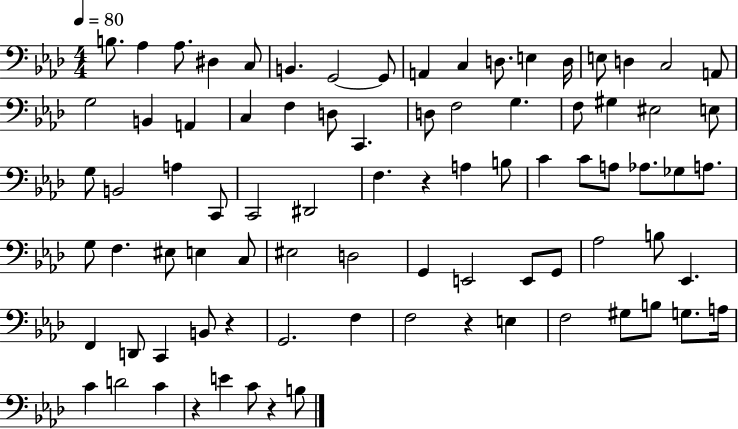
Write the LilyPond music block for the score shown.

{
  \clef bass
  \numericTimeSignature
  \time 4/4
  \key aes \major
  \tempo 4 = 80
  b8. aes4 aes8. dis4 c8 | b,4. g,2~ g,8 | a,4 c4 d8. e4 d16 | e8 d4 c2 a,8 | \break g2 b,4 a,4 | c4 f4 d8 c,4. | d8 f2 g4. | f8 gis4 eis2 e8 | \break g8 b,2 a4 c,8 | c,2 dis,2 | f4. r4 a4 b8 | c'4 c'8 a8 aes8. ges8 a8. | \break g8 f4. eis8 e4 c8 | eis2 d2 | g,4 e,2 e,8 g,8 | aes2 b8 ees,4. | \break f,4 d,8 c,4 b,8 r4 | g,2. f4 | f2 r4 e4 | f2 gis8 b8 g8. a16 | \break c'4 d'2 c'4 | r4 e'4 c'8 r4 b8 | \bar "|."
}